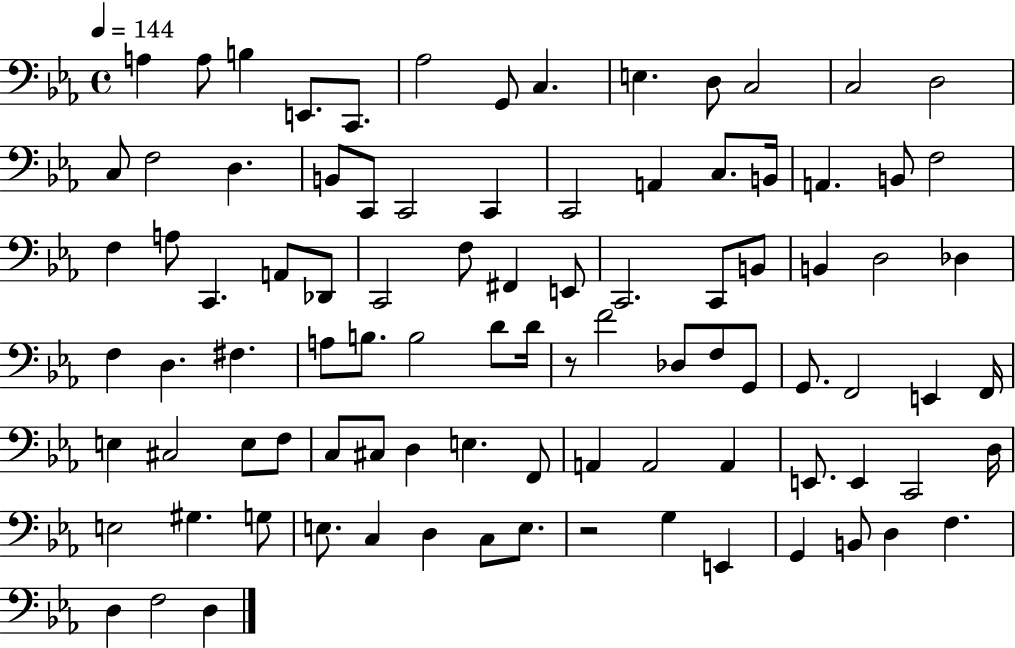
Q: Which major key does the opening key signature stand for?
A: Eb major